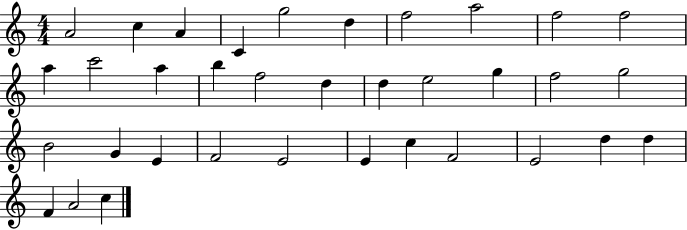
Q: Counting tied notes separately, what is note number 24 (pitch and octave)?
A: E4